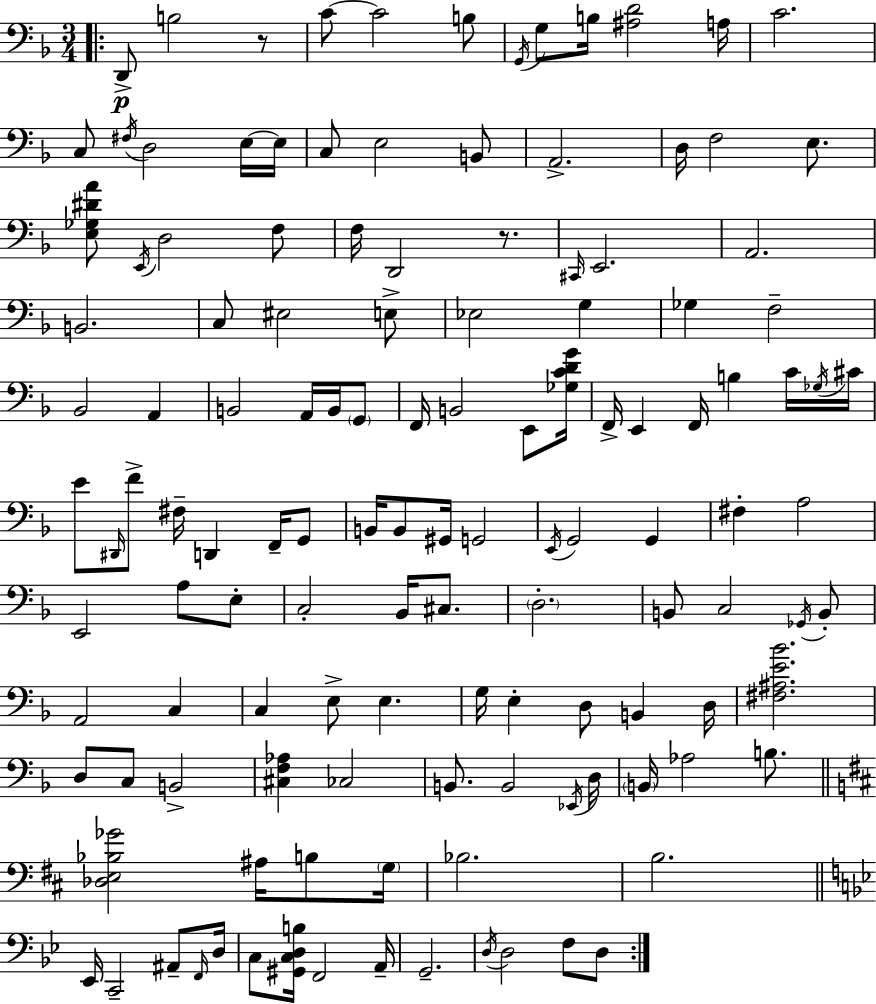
{
  \clef bass
  \numericTimeSignature
  \time 3/4
  \key f \major
  \repeat volta 2 { \bar ".|:" d,8->\p b2 r8 | c'8~ c'2 b8 | \acciaccatura { g,16 } g8 b16 <ais d'>2 a16 | c'2. | \break c8 \acciaccatura { fis16 } d2 e16~ e16 | c8 e2 b,8 | a,2.-> | d16 f2 e8. | \break <e ges dis' a'>8 \acciaccatura { e,16 } d2 f8 | f16 d,2 r8. | \grace { cis,16 } e,2. | a,2. | \break b,2. | c8 eis2 e8-> | ees2 g4 | ges4 f2-- | \break bes,2 a,4 | b,2 a,16 b,16 \parenthesize g,8 | f,16 b,2 e,8 <ges c' d' g'>16 | f,16-> e,4 f,16 b4 c'16 \acciaccatura { ges16 } cis'16 | \break e'8 \grace { dis,16 } f'8-> fis16-- d,4 f,16-- g,8 | b,16 b,8 gis,16 g,2 | \acciaccatura { e,16 } g,2 g,4 | fis4-. a2 | \break e,2 a8 e8-. | c2-. bes,16 cis8. | \parenthesize d2.-. | b,8 c2 \acciaccatura { ges,16 } b,8-. | \break a,2 c4 | c4 e8-> e4. | g16 e4-. d8 b,4 d16 | <fis ais e' bes'>2. | \break d8 c8 b,2-> | <cis f aes>4 ces2 | b,8. b,2 \acciaccatura { ees,16 } d16 | \parenthesize b,16 aes2 b8. | \break \bar "||" \break \key b \minor <des e bes ges'>2 ais16 b8 \parenthesize g16 | bes2. | b2. | \bar "||" \break \key bes \major ees,16 c,2-- ais,8-- \grace { f,16 } d16 | c8 <gis, c d b>16 f,2 a,16-- | g,2.-- | \acciaccatura { d16 } d2 f8 d8 | \break }
}